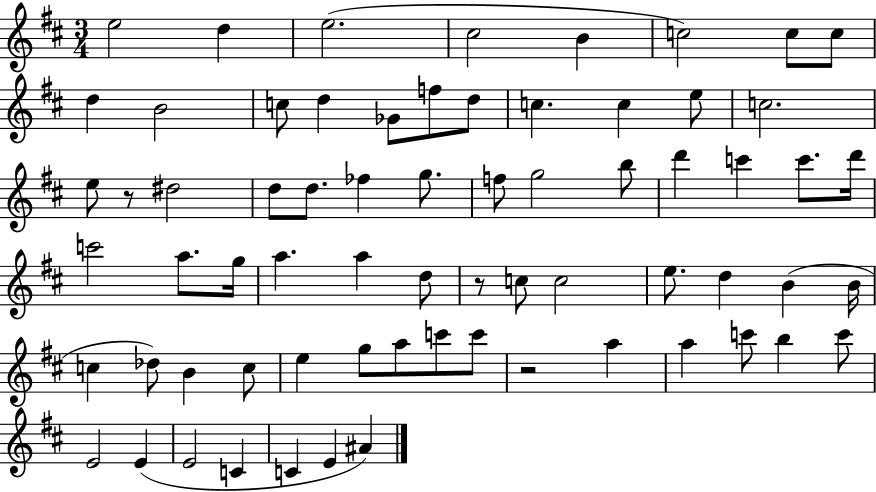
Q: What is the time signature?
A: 3/4